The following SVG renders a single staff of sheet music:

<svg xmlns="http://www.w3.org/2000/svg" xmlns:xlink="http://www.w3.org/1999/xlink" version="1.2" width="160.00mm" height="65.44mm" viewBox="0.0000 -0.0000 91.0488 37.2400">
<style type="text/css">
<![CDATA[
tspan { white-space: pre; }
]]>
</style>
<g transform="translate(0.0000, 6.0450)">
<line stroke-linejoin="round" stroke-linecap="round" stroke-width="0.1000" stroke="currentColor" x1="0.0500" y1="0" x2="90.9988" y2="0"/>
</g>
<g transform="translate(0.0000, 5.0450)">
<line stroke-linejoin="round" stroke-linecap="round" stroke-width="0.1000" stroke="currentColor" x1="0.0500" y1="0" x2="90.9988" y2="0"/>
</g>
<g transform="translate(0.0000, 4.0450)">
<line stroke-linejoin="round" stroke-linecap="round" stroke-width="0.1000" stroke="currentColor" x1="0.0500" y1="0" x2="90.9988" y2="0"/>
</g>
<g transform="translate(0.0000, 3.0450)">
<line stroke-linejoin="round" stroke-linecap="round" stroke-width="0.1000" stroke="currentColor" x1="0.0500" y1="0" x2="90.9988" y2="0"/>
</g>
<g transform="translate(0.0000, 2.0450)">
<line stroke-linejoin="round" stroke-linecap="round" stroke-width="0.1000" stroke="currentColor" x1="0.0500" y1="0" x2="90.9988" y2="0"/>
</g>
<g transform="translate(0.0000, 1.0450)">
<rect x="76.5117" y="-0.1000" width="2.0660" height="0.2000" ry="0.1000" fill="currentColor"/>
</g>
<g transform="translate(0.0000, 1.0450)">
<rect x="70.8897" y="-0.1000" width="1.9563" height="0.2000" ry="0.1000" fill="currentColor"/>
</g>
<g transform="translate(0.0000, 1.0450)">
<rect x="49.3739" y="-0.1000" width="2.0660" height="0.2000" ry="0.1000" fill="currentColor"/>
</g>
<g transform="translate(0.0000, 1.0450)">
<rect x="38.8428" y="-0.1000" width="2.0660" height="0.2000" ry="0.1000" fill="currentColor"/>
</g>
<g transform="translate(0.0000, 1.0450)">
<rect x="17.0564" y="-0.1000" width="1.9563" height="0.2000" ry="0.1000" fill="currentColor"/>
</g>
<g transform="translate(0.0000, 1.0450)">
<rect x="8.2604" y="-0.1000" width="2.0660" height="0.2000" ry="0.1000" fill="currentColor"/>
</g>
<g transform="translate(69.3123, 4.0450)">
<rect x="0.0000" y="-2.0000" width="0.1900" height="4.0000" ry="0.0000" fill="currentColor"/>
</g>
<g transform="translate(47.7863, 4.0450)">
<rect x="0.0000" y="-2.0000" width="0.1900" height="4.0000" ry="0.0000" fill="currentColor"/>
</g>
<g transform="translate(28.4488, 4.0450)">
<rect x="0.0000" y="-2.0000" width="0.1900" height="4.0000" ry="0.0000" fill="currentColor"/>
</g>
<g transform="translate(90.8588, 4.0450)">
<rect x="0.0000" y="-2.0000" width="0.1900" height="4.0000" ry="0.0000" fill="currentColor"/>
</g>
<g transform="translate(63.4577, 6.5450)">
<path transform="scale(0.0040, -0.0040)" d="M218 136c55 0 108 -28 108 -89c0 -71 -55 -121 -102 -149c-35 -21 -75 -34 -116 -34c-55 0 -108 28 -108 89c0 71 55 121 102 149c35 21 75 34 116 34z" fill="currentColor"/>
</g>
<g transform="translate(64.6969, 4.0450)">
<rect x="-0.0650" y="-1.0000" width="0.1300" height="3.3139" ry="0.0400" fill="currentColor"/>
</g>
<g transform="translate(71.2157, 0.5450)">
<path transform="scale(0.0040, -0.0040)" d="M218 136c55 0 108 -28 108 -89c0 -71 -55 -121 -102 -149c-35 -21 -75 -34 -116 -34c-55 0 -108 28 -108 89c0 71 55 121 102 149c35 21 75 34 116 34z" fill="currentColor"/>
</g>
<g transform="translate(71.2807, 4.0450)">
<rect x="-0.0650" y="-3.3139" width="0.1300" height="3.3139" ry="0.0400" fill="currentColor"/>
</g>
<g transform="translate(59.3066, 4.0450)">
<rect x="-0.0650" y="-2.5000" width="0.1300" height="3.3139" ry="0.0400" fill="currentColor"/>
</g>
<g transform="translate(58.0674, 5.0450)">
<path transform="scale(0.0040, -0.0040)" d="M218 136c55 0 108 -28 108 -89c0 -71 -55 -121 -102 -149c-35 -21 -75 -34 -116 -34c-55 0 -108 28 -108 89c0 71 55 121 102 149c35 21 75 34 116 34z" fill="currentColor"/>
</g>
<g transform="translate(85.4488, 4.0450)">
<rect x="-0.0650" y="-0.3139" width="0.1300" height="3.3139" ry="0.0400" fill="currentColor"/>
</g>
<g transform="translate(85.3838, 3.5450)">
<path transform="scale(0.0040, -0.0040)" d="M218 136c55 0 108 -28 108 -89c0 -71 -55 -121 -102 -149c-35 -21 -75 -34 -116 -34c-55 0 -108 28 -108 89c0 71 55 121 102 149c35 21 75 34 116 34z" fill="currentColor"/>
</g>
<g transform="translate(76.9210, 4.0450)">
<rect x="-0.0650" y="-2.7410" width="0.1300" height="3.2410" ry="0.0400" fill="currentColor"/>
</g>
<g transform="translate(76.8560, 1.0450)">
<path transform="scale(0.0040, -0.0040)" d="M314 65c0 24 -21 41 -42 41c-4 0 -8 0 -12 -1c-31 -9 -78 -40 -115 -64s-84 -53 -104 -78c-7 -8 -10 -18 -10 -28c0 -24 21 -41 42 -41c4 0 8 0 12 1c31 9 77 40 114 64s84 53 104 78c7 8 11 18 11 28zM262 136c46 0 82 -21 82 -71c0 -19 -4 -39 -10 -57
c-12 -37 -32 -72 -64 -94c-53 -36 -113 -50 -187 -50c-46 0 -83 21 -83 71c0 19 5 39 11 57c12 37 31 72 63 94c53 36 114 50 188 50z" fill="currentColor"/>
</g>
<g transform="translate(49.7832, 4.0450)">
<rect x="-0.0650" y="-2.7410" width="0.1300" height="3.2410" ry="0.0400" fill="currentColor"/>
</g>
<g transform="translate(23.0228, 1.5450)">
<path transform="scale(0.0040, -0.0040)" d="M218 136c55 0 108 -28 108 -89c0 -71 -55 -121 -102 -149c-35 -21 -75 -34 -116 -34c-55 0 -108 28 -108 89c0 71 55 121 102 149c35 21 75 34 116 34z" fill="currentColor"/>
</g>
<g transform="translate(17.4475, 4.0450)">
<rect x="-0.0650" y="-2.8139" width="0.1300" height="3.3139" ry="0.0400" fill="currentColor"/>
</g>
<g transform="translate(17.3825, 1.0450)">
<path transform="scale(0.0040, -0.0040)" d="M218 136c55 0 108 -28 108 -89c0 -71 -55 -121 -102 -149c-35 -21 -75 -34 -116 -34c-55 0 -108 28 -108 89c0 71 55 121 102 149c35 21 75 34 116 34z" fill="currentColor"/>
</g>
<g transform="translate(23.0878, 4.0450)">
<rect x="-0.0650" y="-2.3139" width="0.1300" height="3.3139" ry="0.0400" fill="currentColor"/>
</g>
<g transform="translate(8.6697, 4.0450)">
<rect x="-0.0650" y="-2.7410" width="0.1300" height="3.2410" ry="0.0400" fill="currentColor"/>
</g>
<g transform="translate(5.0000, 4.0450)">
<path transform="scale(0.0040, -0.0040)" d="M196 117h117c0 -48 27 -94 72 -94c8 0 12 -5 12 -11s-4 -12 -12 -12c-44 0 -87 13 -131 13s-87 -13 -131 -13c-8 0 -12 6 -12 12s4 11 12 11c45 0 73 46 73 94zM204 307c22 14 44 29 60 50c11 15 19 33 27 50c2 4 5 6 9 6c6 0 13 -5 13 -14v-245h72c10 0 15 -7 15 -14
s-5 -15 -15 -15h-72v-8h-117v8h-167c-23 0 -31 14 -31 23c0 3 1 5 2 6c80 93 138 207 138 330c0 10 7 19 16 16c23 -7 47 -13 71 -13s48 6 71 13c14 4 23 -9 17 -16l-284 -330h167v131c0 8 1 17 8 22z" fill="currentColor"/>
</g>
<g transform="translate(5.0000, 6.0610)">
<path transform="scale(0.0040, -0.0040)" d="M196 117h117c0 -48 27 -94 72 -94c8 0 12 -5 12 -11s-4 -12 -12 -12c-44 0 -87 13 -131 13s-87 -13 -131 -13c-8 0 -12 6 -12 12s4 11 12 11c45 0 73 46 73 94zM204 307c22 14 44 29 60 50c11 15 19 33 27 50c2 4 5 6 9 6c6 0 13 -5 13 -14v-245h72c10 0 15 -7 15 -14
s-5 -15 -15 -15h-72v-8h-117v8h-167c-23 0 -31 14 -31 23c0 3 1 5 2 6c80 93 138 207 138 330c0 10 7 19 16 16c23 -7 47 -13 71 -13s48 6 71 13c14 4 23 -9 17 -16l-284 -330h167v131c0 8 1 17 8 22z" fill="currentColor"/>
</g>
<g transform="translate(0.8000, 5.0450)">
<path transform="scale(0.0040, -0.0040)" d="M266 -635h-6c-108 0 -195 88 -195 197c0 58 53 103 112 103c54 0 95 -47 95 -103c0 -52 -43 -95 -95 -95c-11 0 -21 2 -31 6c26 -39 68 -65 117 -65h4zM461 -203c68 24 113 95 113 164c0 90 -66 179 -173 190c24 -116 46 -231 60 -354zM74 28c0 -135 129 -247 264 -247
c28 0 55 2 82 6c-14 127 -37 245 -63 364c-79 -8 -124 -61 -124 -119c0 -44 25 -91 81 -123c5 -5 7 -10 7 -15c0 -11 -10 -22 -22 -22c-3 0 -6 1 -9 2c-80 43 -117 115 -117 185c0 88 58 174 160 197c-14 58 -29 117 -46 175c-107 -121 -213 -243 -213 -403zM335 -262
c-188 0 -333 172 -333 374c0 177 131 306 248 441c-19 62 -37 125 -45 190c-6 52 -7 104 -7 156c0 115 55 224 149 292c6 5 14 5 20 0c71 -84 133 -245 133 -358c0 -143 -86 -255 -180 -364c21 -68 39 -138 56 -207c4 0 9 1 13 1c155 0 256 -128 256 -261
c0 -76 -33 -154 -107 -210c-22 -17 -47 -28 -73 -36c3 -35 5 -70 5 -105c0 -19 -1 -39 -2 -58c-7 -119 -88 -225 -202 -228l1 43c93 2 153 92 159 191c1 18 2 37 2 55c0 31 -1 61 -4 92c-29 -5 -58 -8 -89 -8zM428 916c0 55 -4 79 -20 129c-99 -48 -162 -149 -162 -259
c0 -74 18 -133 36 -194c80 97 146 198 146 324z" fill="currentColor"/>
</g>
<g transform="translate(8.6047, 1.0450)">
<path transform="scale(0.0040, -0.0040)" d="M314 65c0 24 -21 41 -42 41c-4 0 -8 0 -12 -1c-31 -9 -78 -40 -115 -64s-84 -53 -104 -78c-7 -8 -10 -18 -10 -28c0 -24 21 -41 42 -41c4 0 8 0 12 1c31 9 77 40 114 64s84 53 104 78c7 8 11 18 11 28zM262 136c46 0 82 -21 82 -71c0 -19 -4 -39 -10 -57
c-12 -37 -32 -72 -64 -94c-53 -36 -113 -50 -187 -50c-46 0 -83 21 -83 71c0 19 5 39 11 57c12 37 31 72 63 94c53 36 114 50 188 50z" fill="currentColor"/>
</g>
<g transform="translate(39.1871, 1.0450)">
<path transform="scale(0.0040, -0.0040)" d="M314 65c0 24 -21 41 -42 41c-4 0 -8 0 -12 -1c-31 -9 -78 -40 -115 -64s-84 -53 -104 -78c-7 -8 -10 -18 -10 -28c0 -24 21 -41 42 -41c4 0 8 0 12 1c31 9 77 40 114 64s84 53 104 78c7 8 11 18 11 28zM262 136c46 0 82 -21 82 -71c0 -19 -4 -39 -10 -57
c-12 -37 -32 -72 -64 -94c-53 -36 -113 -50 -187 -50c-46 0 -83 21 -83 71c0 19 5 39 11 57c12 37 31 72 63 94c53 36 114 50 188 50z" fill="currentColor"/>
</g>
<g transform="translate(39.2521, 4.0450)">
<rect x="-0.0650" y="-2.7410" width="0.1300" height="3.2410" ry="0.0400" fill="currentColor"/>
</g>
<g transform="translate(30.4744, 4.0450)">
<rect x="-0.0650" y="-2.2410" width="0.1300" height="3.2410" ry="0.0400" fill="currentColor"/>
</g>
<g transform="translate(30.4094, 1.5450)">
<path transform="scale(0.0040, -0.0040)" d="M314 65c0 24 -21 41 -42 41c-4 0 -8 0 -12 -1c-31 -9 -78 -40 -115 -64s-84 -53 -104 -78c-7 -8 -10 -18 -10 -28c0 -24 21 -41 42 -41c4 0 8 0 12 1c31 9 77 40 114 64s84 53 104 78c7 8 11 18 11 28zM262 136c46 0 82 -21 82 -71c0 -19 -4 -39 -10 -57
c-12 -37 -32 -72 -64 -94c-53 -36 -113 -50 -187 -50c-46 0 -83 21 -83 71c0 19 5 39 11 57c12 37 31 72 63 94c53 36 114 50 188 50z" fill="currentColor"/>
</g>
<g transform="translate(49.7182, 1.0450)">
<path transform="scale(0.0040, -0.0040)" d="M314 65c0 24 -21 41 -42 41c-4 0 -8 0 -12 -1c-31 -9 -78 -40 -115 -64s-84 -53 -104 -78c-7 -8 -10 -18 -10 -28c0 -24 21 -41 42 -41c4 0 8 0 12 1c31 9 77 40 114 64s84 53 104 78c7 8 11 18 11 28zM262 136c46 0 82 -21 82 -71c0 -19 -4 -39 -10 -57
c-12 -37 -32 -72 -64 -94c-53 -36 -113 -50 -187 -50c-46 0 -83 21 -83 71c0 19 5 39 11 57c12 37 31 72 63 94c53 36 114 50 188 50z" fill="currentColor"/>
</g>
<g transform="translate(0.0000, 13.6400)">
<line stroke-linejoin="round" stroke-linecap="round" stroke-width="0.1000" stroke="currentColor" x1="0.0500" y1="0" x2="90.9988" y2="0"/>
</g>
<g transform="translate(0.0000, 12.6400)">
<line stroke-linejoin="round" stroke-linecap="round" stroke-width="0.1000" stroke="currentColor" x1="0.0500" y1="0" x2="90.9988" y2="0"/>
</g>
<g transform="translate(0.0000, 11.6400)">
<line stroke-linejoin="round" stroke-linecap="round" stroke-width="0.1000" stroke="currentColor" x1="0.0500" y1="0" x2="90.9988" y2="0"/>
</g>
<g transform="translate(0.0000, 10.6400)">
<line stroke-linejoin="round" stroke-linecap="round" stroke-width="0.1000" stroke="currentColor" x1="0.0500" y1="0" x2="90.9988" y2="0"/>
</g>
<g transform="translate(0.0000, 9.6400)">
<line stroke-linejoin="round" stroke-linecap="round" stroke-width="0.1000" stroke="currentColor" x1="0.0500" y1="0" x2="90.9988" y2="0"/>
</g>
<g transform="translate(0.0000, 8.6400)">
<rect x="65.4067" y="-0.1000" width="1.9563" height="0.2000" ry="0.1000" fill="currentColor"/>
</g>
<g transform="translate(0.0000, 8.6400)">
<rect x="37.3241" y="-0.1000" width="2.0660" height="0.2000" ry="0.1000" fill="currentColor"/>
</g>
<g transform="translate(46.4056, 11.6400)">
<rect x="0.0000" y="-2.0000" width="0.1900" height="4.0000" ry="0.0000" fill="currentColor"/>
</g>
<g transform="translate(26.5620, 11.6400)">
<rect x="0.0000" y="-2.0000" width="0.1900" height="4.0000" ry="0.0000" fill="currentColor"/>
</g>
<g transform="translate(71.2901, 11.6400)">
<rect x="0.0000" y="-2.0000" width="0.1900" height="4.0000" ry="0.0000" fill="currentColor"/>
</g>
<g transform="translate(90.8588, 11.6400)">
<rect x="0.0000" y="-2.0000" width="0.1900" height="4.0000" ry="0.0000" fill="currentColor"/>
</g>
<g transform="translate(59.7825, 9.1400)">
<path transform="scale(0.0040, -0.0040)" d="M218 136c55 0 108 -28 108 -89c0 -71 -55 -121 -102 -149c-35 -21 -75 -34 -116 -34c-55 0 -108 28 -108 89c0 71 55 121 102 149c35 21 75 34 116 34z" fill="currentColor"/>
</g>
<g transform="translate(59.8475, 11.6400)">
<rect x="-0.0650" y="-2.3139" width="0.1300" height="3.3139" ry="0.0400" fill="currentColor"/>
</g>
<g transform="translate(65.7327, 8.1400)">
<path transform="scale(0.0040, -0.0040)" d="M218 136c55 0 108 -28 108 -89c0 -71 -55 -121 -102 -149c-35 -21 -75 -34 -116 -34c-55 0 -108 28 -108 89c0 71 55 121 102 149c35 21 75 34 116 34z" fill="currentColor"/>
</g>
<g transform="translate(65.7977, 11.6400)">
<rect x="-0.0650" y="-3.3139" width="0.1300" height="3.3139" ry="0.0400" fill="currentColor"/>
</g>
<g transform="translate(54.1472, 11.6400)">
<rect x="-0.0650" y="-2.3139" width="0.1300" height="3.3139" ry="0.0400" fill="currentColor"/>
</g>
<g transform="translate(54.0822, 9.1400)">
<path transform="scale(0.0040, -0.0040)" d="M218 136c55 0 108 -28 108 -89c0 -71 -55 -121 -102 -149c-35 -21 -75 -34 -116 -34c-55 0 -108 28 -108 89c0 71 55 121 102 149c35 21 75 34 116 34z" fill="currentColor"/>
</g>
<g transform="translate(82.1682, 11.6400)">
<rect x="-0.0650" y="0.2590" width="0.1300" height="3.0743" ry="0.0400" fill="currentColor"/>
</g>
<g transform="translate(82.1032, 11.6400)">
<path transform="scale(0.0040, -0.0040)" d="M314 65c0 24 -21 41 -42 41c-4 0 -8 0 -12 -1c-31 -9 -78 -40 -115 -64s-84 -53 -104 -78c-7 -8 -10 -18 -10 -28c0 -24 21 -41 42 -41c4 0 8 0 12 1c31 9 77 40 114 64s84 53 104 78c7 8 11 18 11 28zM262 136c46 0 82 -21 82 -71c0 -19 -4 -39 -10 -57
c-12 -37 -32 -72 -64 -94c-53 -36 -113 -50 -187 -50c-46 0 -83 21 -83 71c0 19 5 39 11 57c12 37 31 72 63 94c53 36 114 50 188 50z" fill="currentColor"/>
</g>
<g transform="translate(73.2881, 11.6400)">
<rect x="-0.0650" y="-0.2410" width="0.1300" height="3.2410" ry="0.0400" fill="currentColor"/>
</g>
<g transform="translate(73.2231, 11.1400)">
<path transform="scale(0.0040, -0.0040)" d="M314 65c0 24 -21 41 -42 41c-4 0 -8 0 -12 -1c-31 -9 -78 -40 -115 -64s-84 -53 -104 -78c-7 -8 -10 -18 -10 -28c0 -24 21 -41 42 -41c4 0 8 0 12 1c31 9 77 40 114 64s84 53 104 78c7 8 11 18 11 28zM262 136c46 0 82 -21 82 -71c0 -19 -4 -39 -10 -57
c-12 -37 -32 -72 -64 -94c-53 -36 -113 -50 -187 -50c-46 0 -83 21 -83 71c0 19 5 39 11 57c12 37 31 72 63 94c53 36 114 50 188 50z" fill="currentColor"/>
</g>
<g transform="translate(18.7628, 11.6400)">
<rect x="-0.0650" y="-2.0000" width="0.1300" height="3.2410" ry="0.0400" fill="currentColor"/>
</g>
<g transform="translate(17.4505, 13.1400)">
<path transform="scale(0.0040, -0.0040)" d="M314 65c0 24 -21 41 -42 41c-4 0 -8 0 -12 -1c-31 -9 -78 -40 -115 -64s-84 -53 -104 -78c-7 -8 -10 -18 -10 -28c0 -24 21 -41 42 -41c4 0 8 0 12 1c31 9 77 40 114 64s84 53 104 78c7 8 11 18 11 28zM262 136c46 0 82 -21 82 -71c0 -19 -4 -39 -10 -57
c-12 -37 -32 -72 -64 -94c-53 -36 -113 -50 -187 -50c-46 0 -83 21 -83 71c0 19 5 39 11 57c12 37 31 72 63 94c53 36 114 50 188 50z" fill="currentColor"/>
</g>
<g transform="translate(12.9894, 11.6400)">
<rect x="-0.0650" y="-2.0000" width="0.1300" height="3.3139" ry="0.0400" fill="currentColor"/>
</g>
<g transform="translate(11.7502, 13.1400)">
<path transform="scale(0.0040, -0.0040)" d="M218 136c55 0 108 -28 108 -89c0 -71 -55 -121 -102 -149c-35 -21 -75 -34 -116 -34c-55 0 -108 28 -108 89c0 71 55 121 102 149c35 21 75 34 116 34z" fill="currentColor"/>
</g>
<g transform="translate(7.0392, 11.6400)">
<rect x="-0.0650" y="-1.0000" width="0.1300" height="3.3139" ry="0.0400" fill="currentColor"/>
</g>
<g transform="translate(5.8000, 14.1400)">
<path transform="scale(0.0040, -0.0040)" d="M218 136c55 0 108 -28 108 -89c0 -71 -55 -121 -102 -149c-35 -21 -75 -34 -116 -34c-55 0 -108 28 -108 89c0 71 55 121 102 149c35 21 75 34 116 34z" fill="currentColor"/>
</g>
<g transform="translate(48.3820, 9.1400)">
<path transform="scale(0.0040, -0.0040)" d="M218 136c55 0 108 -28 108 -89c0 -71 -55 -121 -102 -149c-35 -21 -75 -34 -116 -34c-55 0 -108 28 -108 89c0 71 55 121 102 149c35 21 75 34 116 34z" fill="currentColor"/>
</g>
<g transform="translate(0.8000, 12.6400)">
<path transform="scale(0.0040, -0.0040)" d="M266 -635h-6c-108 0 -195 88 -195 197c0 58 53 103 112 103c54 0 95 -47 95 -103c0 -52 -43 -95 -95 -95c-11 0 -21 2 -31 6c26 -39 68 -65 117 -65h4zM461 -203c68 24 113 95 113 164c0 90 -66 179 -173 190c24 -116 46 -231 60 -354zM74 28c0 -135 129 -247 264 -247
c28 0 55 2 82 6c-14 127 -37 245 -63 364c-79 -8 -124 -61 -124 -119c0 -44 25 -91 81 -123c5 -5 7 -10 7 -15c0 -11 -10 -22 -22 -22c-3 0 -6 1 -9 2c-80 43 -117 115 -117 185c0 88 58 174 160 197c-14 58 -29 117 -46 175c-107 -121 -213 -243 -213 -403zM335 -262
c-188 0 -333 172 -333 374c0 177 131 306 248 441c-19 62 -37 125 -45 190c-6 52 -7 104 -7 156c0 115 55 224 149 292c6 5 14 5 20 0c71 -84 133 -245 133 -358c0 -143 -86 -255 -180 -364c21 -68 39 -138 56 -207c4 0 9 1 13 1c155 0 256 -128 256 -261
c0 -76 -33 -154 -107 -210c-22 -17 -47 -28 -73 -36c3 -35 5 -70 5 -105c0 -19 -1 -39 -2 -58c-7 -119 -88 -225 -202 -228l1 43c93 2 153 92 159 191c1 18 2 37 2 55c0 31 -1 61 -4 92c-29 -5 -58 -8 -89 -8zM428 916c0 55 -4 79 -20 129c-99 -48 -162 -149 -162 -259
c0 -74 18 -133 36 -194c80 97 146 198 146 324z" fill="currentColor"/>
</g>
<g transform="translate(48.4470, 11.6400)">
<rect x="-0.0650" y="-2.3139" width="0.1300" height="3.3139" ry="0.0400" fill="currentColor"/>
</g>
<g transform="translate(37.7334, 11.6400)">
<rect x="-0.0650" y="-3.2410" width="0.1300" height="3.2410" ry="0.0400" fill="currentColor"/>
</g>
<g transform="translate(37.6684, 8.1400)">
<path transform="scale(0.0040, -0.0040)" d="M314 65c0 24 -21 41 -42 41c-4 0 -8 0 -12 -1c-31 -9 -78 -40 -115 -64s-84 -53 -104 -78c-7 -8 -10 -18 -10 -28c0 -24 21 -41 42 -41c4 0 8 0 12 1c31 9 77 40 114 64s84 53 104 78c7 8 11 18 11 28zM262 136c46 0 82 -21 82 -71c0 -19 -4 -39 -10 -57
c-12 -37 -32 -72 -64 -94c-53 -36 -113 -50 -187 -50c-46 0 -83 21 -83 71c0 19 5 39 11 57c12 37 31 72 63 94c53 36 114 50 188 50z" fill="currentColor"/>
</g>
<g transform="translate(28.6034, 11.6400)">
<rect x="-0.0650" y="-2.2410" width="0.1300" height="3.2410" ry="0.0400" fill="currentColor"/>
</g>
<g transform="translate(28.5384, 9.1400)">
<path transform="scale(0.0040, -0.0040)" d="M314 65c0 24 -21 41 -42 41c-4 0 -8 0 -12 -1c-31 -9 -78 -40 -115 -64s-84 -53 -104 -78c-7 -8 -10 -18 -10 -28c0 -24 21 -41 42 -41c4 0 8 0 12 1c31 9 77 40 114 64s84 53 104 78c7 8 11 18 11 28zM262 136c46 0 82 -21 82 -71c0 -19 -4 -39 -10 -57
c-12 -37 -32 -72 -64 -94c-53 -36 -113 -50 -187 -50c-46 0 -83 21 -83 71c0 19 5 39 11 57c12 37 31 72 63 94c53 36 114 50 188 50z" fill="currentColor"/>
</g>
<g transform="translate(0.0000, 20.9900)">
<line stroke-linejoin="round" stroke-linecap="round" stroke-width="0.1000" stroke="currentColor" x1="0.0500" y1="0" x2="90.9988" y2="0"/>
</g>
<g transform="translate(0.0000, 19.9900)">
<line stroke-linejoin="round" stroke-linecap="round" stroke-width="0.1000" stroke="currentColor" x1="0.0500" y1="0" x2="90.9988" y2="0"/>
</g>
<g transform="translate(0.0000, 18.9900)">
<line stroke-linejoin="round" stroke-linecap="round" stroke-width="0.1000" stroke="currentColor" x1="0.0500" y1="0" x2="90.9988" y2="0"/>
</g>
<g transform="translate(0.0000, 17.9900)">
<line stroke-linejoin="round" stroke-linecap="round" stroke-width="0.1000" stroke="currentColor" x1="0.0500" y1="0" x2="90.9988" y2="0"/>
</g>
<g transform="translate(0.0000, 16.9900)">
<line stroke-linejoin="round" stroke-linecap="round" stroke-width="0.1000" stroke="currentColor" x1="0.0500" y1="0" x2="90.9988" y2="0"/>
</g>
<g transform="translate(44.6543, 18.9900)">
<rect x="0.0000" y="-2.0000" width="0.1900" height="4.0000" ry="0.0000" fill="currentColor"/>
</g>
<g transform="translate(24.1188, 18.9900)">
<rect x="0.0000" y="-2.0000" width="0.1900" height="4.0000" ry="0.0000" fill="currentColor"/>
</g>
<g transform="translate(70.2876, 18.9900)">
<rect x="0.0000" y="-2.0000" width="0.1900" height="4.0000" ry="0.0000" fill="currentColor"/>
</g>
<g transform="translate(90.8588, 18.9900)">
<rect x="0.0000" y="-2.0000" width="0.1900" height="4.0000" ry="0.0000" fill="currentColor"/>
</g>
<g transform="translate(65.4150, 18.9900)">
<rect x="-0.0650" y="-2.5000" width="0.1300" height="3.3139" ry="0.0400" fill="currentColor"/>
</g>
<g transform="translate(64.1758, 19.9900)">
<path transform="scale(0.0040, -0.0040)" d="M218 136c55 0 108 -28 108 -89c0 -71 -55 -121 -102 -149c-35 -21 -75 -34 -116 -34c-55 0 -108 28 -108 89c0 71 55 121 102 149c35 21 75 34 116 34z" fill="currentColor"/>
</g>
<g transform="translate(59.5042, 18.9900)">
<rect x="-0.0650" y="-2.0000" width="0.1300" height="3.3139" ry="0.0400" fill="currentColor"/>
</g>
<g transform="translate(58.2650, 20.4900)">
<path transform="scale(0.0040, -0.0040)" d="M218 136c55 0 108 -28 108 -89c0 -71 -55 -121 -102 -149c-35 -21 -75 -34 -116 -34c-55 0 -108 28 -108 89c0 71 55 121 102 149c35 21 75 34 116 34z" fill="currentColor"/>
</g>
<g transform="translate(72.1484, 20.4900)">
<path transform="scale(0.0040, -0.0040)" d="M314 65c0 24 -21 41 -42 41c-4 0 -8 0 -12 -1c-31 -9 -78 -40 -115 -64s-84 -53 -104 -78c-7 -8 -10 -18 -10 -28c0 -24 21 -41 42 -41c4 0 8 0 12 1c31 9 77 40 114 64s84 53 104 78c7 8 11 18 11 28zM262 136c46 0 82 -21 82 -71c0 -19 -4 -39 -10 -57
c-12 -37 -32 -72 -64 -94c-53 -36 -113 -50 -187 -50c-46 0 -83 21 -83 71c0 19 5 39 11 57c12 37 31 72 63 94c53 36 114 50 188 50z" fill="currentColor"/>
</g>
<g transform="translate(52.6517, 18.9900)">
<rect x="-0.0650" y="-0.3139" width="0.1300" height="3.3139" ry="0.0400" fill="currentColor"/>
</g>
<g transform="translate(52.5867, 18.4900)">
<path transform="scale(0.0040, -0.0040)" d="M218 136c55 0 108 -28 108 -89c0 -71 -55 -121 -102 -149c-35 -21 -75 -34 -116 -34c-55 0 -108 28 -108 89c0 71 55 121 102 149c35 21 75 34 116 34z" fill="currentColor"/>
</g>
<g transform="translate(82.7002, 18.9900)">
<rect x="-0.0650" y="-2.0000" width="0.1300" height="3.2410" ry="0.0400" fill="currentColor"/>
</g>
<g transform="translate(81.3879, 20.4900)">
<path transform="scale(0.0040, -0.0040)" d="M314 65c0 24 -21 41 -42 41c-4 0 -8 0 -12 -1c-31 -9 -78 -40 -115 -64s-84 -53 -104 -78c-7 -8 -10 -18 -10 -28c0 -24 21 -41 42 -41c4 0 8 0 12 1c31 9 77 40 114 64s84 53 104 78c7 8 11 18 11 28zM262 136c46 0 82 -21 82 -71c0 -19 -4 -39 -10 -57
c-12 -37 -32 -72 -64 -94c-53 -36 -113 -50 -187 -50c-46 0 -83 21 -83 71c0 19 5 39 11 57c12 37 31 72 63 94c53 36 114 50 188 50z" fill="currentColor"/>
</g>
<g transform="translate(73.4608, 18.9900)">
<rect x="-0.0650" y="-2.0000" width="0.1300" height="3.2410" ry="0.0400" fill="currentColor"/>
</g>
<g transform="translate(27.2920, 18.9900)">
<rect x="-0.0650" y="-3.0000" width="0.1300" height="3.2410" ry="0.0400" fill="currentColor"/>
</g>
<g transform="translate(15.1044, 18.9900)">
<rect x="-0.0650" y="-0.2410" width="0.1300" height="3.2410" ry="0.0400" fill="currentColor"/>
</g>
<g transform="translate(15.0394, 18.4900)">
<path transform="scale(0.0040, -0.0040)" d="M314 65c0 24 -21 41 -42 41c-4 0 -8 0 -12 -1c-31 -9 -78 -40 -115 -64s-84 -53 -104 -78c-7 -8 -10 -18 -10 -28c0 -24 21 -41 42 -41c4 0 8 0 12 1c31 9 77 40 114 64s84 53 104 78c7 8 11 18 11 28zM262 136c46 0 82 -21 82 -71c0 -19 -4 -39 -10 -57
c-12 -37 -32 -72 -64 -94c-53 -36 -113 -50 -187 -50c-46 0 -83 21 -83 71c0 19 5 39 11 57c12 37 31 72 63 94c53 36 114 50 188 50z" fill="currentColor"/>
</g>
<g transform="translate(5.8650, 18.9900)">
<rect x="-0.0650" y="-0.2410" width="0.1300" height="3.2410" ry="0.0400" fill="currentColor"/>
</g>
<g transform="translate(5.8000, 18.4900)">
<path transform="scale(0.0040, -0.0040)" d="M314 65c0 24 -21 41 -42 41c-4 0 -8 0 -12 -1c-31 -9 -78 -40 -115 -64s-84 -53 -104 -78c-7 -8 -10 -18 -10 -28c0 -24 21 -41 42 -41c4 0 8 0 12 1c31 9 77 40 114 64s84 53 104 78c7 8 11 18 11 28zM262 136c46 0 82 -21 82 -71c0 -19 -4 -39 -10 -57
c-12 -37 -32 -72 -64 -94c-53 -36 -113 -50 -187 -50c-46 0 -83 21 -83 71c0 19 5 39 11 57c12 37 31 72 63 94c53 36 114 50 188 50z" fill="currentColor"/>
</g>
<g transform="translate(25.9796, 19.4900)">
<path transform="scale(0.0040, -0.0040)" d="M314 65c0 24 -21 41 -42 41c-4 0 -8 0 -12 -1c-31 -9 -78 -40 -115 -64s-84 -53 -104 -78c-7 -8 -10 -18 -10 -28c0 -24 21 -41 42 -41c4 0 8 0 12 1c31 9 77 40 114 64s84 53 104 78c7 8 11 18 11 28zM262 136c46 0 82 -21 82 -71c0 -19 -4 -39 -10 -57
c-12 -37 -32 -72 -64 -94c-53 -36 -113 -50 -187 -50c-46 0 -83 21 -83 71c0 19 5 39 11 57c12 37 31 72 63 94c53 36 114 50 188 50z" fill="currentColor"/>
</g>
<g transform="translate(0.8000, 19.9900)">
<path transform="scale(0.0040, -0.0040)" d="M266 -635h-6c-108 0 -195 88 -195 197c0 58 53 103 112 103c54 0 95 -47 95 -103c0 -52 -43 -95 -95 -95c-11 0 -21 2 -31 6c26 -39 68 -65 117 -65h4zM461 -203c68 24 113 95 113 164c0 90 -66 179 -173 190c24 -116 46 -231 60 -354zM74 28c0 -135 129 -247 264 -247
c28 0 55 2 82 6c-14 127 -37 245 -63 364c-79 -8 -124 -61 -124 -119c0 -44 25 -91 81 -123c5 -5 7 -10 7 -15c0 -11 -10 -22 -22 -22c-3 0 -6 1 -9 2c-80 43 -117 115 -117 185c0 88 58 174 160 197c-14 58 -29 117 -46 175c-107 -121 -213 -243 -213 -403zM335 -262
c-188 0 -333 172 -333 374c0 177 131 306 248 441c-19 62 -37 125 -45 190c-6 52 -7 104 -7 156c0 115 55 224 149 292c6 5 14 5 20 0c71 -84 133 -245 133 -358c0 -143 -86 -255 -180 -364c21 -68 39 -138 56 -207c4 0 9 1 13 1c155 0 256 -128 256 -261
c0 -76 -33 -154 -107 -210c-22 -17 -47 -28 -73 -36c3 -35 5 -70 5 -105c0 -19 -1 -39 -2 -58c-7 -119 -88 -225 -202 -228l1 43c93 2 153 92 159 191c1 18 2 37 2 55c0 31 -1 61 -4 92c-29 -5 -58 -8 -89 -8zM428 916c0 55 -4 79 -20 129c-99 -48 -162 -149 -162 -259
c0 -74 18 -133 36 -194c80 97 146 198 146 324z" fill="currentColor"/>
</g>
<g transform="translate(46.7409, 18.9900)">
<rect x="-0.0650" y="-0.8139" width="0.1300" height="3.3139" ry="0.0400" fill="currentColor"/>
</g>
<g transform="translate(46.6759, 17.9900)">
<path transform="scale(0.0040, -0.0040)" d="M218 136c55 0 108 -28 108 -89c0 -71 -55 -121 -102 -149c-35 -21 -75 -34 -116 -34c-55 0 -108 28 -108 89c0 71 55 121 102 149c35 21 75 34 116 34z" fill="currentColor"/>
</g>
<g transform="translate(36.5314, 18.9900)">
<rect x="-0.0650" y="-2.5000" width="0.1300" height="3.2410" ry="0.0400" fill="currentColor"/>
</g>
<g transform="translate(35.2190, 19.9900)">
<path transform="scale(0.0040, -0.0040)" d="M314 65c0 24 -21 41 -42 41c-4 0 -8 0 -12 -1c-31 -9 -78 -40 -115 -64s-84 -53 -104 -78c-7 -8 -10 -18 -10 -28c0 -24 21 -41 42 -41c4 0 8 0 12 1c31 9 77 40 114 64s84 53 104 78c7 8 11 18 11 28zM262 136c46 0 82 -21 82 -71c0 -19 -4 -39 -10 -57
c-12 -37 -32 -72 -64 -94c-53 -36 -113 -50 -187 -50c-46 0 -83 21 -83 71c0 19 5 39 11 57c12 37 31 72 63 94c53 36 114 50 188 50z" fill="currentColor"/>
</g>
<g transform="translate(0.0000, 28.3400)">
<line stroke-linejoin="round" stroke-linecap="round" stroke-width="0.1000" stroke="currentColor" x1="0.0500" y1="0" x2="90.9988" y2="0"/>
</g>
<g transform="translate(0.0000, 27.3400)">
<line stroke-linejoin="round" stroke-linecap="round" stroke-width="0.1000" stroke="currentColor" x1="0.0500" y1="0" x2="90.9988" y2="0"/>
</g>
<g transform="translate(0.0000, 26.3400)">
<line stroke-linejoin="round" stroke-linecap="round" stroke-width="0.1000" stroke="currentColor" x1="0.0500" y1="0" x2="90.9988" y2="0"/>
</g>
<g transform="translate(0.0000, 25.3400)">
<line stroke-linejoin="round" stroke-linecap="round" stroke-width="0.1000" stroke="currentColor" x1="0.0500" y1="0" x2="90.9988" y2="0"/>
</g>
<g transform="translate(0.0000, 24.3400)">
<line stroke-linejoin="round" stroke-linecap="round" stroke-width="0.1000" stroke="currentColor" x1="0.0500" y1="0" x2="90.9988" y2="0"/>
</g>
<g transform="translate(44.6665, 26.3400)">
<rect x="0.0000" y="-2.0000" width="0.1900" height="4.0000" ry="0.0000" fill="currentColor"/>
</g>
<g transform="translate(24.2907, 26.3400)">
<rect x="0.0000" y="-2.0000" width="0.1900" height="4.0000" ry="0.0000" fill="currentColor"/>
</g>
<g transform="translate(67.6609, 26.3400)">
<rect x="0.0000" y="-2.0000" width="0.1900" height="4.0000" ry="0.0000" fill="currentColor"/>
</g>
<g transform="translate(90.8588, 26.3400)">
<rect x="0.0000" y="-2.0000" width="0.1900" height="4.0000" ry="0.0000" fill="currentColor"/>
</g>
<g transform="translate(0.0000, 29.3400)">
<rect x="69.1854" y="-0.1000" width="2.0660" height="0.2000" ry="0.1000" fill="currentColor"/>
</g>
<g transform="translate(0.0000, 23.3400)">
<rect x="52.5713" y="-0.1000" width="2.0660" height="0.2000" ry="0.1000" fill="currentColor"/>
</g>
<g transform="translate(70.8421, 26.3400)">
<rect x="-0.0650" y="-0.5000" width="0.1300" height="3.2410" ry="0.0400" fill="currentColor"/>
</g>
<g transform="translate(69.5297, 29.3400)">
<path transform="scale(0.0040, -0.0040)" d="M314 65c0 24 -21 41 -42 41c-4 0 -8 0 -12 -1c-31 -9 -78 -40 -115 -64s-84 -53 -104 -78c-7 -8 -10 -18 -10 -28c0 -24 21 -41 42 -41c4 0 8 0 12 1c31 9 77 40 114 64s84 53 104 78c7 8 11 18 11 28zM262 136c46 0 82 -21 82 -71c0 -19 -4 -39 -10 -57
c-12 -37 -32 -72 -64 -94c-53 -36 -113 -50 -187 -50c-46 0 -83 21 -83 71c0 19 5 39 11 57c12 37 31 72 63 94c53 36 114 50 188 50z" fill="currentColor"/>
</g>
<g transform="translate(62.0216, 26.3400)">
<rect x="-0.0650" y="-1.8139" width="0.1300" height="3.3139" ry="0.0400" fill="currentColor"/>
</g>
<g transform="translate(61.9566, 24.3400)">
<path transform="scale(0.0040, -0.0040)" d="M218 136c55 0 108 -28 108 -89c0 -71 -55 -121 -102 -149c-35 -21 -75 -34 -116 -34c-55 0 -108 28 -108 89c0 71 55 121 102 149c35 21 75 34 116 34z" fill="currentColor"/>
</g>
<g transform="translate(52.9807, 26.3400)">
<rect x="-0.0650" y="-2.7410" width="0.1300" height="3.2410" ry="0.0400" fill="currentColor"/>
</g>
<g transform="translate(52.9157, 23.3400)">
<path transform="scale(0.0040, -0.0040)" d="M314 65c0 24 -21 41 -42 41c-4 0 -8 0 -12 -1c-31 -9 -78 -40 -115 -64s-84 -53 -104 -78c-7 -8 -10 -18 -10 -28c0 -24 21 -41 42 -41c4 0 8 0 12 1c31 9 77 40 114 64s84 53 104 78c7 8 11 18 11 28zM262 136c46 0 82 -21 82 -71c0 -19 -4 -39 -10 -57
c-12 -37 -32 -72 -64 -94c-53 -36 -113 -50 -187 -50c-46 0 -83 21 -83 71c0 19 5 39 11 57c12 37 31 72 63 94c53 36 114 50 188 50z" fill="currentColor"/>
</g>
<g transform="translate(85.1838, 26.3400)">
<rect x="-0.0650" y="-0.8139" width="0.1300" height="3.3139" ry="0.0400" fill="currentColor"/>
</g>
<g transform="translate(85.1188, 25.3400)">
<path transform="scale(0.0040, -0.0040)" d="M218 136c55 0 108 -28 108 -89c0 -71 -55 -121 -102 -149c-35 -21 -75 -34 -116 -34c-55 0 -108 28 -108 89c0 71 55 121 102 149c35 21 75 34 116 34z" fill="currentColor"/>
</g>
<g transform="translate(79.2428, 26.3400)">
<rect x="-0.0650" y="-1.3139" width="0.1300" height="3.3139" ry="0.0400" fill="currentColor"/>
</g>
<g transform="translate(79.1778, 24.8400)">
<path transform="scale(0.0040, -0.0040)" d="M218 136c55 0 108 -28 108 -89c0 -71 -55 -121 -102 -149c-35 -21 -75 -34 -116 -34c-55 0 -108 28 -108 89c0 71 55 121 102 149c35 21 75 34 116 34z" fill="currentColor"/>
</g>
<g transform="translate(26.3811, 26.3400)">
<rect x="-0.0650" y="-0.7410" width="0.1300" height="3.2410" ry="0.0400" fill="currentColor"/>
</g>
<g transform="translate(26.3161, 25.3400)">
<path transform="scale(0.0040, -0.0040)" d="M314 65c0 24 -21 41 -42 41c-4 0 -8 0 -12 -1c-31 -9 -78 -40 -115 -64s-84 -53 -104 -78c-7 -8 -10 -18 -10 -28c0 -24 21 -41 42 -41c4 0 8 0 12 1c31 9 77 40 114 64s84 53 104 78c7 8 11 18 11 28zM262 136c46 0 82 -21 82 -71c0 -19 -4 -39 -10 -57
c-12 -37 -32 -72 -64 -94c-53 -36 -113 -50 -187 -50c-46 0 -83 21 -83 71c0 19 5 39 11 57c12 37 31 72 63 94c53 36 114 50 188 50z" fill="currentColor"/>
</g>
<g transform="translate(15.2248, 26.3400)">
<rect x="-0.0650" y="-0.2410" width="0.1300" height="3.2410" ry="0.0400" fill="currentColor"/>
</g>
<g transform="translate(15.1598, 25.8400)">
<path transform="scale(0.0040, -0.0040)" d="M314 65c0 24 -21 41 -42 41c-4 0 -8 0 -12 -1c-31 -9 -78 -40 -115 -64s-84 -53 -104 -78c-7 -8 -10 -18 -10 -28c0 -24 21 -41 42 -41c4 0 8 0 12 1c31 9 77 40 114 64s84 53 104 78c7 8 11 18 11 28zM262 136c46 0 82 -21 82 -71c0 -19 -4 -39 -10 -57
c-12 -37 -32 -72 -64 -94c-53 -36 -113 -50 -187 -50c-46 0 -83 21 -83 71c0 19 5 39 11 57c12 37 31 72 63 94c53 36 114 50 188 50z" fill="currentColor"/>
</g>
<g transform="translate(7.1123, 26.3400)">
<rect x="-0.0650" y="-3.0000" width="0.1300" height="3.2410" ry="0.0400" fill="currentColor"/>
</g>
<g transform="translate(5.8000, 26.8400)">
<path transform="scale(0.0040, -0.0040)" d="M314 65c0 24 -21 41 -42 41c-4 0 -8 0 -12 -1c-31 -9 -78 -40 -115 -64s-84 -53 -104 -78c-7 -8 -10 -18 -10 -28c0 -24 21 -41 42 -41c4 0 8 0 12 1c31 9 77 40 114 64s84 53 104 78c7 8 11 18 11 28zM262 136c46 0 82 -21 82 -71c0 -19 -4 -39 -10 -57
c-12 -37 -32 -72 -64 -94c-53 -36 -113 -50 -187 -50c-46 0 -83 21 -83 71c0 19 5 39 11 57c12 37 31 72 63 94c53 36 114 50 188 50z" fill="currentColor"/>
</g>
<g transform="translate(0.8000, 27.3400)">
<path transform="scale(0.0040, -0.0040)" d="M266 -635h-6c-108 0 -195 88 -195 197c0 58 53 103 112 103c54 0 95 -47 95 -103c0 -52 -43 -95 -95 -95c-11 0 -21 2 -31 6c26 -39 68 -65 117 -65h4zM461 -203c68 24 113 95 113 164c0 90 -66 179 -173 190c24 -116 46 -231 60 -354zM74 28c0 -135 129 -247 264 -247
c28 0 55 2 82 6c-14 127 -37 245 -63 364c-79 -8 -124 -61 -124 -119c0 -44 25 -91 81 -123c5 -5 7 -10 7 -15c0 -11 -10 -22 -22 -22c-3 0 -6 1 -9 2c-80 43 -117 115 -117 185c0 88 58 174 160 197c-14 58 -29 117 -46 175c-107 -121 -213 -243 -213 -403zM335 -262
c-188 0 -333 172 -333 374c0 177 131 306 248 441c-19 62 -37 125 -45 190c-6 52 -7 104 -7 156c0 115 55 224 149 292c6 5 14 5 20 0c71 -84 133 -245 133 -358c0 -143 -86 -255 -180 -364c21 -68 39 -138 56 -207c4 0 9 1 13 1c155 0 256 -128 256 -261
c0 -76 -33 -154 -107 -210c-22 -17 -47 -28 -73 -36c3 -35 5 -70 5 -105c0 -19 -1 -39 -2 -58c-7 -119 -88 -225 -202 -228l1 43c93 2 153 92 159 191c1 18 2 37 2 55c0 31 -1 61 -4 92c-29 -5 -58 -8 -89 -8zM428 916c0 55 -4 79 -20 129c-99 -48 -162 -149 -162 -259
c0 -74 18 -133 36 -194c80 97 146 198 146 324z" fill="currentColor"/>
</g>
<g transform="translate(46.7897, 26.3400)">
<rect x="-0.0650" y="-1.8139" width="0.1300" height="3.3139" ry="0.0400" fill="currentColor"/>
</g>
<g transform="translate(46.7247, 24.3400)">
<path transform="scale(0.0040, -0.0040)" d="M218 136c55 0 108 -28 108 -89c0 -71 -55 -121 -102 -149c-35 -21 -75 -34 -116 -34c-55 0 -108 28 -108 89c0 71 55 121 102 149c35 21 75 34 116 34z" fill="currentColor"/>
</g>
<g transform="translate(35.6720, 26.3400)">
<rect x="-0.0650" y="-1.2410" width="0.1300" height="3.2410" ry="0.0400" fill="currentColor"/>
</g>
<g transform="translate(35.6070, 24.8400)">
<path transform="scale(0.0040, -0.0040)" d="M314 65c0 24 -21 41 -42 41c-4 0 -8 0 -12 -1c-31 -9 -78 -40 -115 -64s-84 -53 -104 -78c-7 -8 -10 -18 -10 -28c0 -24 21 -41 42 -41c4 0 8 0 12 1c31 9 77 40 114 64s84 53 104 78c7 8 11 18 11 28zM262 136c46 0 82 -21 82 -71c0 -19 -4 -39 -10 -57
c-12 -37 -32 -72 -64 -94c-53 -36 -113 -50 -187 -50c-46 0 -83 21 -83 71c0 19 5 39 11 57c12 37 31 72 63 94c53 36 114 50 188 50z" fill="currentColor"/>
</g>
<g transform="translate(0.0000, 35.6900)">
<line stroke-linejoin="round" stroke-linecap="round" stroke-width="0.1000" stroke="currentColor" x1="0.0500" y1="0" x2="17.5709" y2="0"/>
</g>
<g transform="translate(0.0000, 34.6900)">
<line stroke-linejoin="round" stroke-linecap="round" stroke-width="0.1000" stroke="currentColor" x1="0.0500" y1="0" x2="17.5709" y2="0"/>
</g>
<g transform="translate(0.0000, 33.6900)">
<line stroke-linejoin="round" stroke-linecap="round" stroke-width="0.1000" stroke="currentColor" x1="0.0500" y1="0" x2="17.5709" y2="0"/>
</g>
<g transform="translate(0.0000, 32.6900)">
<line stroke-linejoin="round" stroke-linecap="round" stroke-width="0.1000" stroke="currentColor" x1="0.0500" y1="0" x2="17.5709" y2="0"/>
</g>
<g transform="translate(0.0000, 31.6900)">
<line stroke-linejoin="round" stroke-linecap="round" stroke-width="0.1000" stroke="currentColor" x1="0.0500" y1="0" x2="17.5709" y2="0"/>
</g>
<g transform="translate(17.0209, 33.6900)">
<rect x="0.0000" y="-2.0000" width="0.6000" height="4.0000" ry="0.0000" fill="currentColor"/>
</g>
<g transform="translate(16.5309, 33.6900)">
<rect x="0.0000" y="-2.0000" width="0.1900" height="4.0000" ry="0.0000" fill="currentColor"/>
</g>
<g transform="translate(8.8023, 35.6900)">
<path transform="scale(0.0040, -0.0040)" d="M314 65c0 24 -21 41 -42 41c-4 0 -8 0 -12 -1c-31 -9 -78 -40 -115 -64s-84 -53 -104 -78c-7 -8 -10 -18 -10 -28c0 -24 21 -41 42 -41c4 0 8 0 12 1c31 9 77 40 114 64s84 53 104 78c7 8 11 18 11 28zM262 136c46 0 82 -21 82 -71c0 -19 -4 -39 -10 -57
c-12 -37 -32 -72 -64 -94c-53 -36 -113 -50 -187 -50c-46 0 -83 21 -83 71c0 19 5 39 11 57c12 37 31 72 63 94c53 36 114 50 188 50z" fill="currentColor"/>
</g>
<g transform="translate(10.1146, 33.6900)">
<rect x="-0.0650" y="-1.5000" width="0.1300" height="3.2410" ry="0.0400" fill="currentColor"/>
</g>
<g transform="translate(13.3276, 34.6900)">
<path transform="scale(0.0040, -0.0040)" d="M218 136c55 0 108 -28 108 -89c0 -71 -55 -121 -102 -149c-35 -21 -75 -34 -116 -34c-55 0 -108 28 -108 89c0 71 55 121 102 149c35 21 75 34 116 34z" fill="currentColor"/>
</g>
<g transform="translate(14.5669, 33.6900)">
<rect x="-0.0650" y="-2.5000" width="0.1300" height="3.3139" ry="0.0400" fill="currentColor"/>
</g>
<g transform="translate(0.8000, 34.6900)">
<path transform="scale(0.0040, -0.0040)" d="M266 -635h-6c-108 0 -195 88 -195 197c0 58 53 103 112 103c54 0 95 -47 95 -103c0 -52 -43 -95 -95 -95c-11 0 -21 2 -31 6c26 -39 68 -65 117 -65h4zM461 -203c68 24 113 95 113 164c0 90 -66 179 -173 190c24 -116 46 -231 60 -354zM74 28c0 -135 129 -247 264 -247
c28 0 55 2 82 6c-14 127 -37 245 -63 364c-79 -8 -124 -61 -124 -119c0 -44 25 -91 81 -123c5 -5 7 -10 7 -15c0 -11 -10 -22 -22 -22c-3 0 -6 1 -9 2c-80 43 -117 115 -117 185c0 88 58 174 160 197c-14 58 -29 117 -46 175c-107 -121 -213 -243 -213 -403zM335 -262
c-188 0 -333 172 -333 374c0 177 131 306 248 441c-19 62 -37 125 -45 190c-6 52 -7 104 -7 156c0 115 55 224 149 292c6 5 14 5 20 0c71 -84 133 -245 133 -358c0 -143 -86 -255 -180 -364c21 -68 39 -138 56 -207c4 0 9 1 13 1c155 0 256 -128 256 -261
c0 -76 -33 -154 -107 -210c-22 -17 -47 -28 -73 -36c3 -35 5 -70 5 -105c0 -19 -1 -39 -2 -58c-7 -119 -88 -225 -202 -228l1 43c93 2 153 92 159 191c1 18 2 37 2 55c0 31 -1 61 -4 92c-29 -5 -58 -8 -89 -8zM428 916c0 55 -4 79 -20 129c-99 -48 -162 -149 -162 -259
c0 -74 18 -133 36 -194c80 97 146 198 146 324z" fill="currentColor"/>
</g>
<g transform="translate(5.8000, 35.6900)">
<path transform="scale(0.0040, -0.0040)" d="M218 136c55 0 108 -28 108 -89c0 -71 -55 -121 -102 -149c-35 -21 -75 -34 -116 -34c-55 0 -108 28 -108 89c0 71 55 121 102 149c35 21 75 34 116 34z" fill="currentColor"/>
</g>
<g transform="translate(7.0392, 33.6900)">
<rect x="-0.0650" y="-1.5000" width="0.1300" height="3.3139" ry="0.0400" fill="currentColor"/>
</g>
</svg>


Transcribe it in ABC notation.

X:1
T:
M:4/4
L:1/8
K:C
a4 a2 g2 | g4 a4 | a4 G2 D2 | b2 a4 c2 |
D2 F2 F4 | g4 b4 | g2 g2 g2 b2 | c4 B4 |
c4 c4 | A4 G4 | d2 c2 F2 G2 | F4 F4 |
A4 c4 | d4 e4 | f2 a4 f2 | C4 e2 d2 |
E2 E4 G2 |]